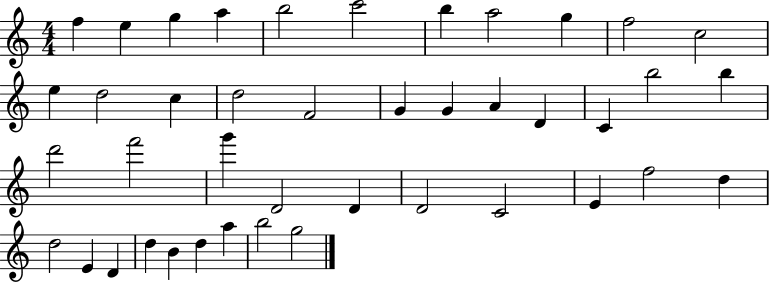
X:1
T:
M:4/4
L:1/8
K:C
f2 e2 g2 a2 | b4 c'4 | b2 a4 g2 | f4 c4 |
e2 d4 c2 | d4 F4 | G2 G2 A2 D2 | C2 b4 b2 |
d'4 f'4 | g'2 D4 D2 | D4 C4 | E2 f4 d2 |
d4 E2 D2 | d2 B2 d2 a2 | b4 g4 |]